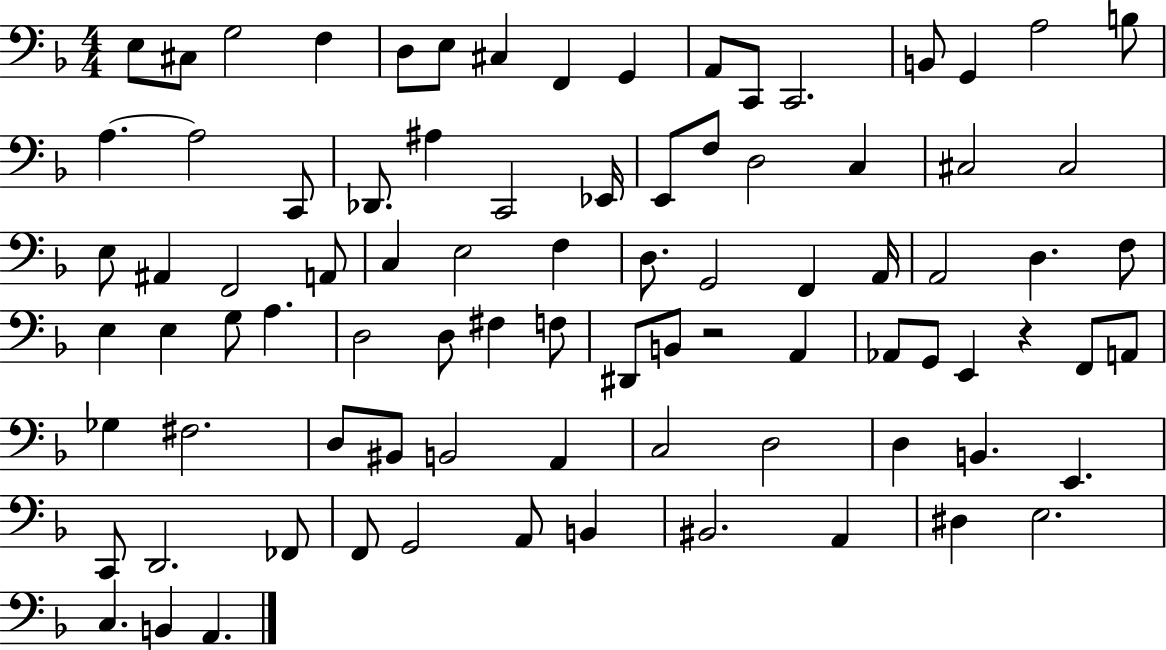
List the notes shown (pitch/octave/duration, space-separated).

E3/e C#3/e G3/h F3/q D3/e E3/e C#3/q F2/q G2/q A2/e C2/e C2/h. B2/e G2/q A3/h B3/e A3/q. A3/h C2/e Db2/e. A#3/q C2/h Eb2/s E2/e F3/e D3/h C3/q C#3/h C#3/h E3/e A#2/q F2/h A2/e C3/q E3/h F3/q D3/e. G2/h F2/q A2/s A2/h D3/q. F3/e E3/q E3/q G3/e A3/q. D3/h D3/e F#3/q F3/e D#2/e B2/e R/h A2/q Ab2/e G2/e E2/q R/q F2/e A2/e Gb3/q F#3/h. D3/e B#2/e B2/h A2/q C3/h D3/h D3/q B2/q. E2/q. C2/e D2/h. Fb2/e F2/e G2/h A2/e B2/q B#2/h. A2/q D#3/q E3/h. C3/q. B2/q A2/q.